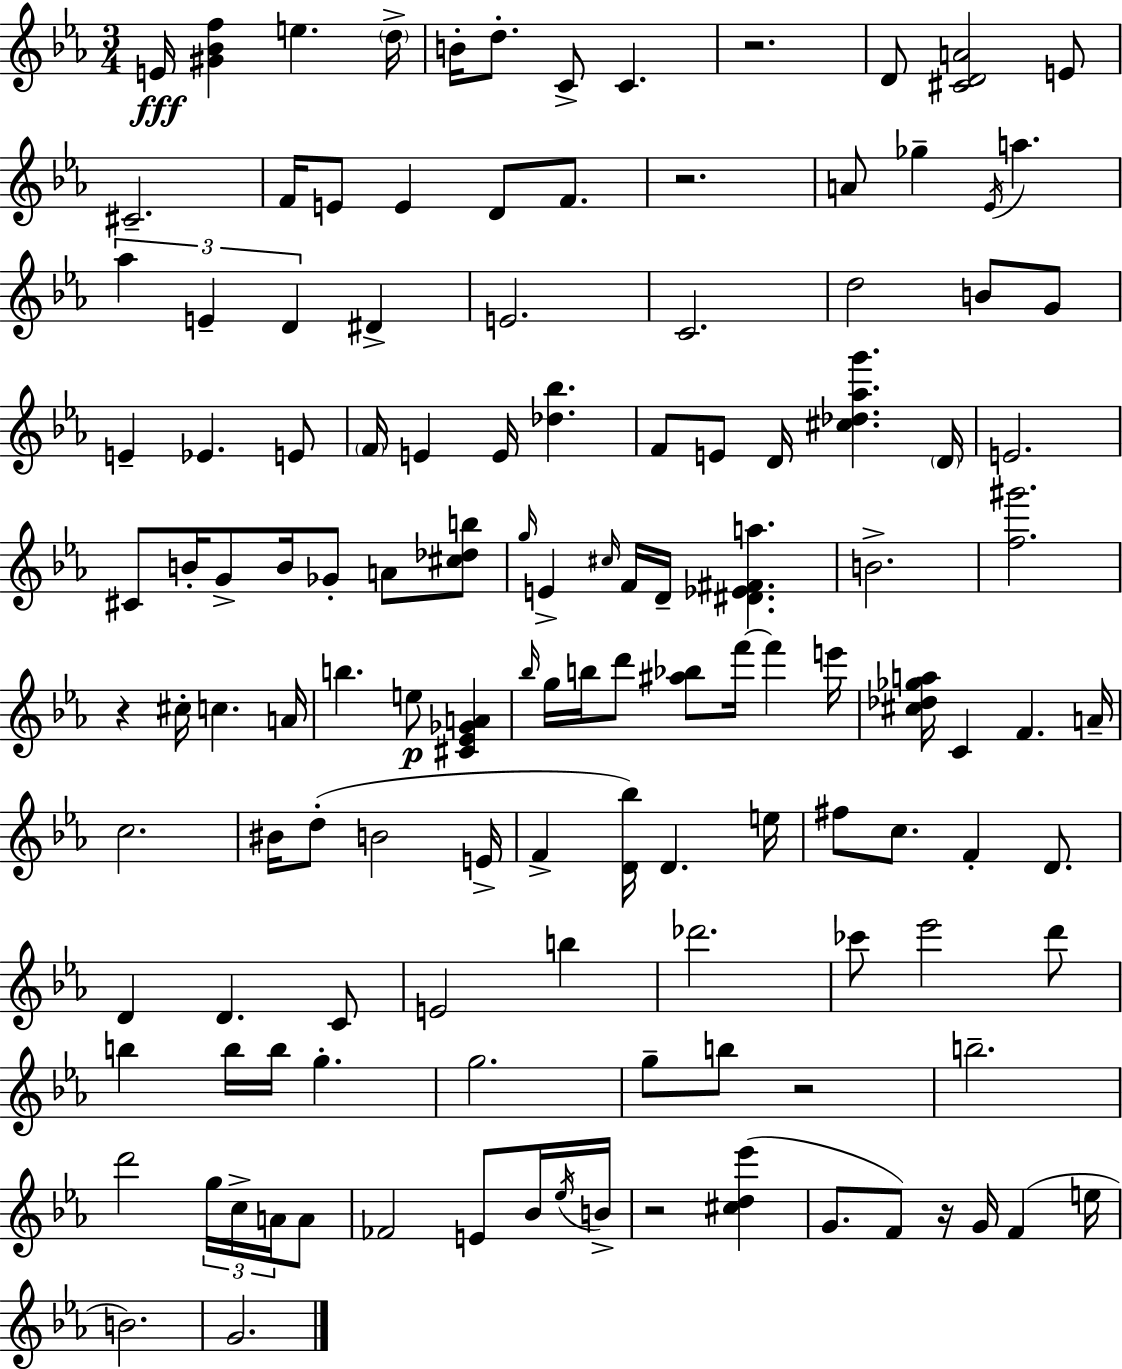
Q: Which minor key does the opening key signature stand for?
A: C minor